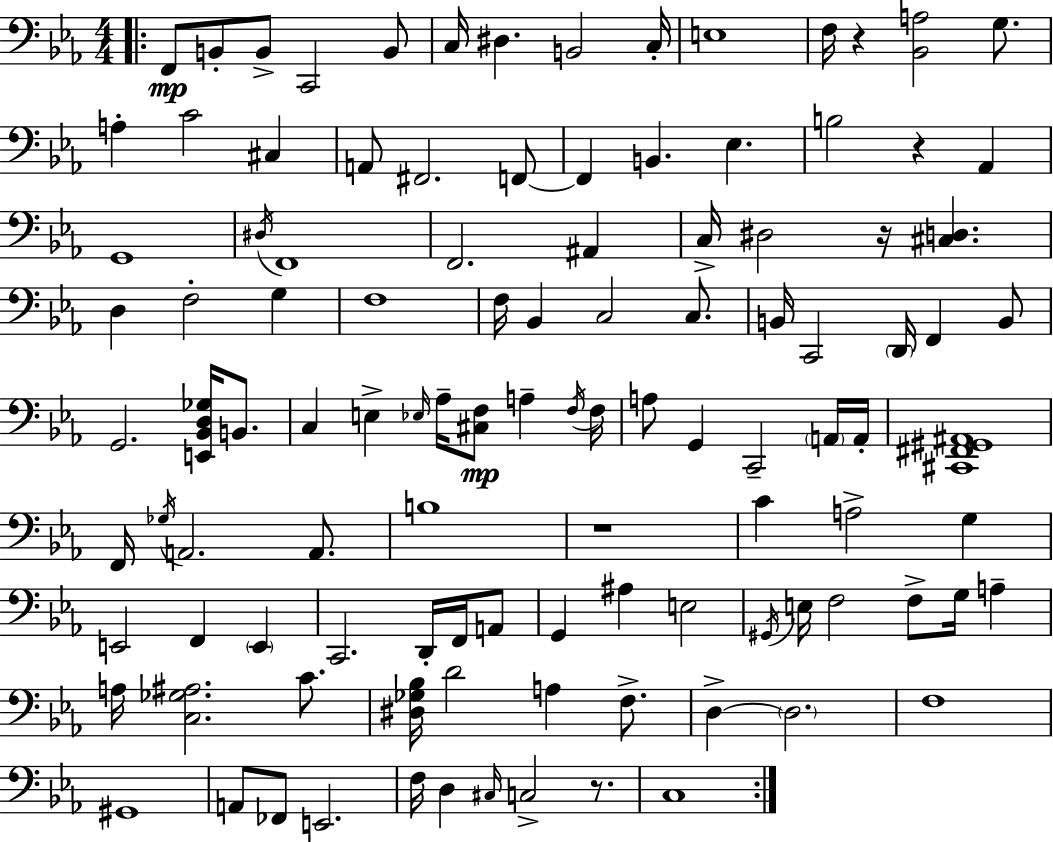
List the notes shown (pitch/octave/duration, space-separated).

F2/e B2/e B2/e C2/h B2/e C3/s D#3/q. B2/h C3/s E3/w F3/s R/q [Bb2,A3]/h G3/e. A3/q C4/h C#3/q A2/e F#2/h. F2/e F2/q B2/q. Eb3/q. B3/h R/q Ab2/q G2/w {D#3/s} F2/w F2/h. A#2/q C3/s D#3/h R/s [C#3,D3]/q. D3/q F3/h G3/q F3/w F3/s Bb2/q C3/h C3/e. B2/s C2/h D2/s F2/q B2/e G2/h. [E2,Bb2,D3,Gb3]/s B2/e. C3/q E3/q {Eb3/s} Ab3/s [C#3,F3]/e A3/q {F3/s} F3/s A3/e G2/q C2/h A2/s A2/s [C#2,F#2,G#2,A#2]/w F2/s {Gb3/s} A2/h. A2/e. B3/w R/w C4/q A3/h G3/q E2/h F2/q E2/q C2/h. D2/s F2/s A2/e G2/q A#3/q E3/h {G#2/s} E3/s F3/h F3/e G3/s A3/q A3/s [C3,Gb3,A#3]/h. C4/e. [D#3,Gb3,Bb3]/s D4/h A3/q F3/e. D3/q D3/h. F3/w G#2/w A2/e Fb2/e E2/h. F3/s D3/q {C#3/s} C3/h R/e. C3/w